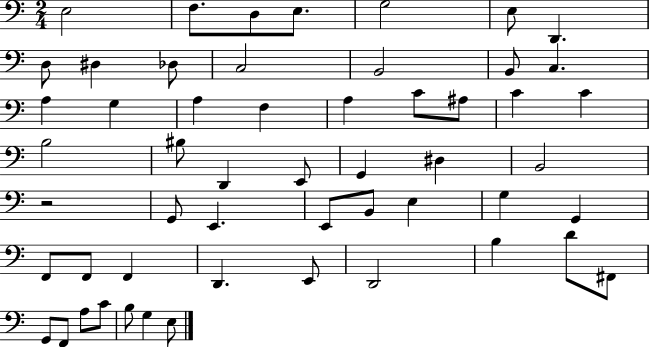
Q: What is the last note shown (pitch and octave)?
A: E3